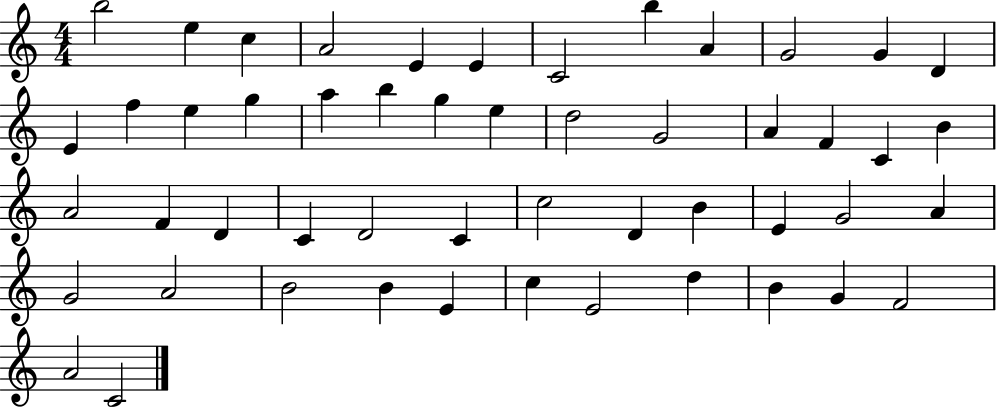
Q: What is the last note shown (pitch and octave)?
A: C4